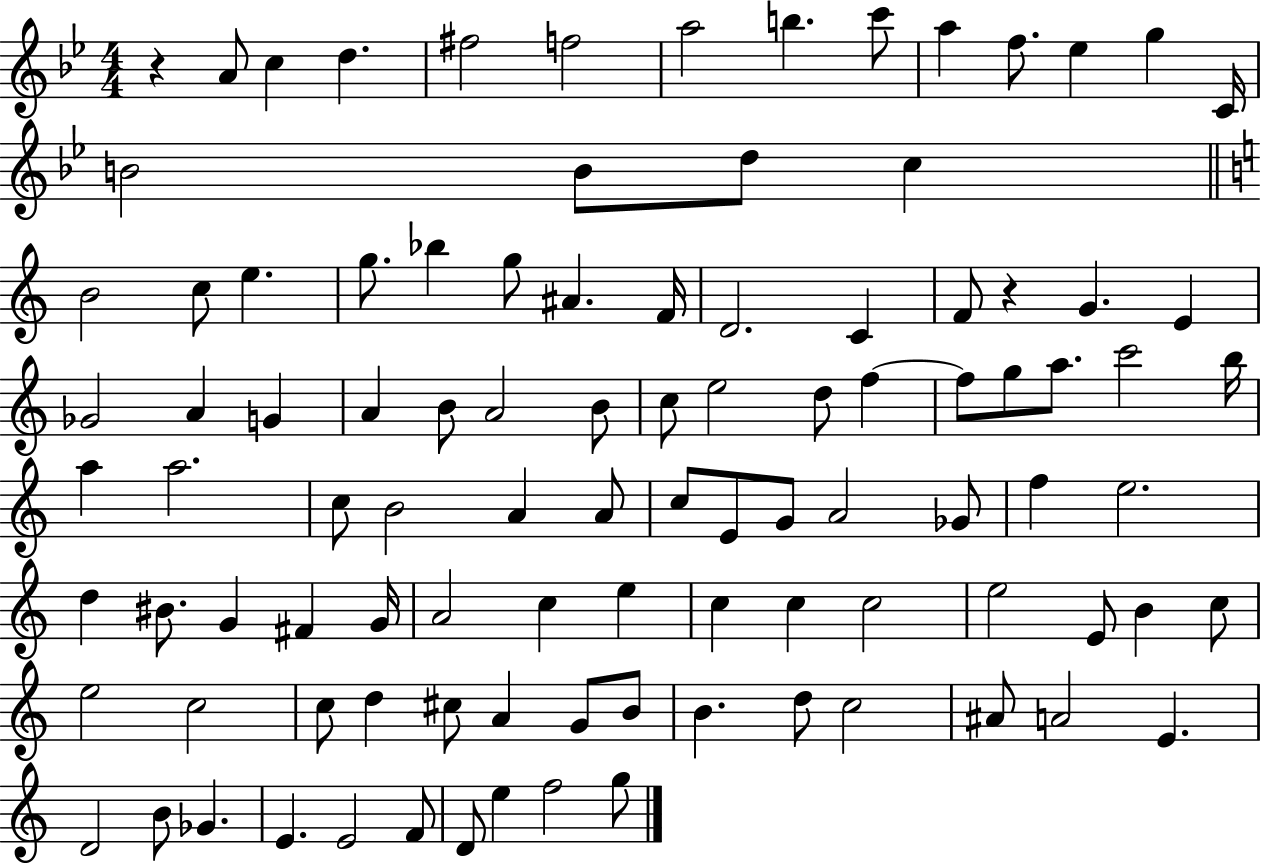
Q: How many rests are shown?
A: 2